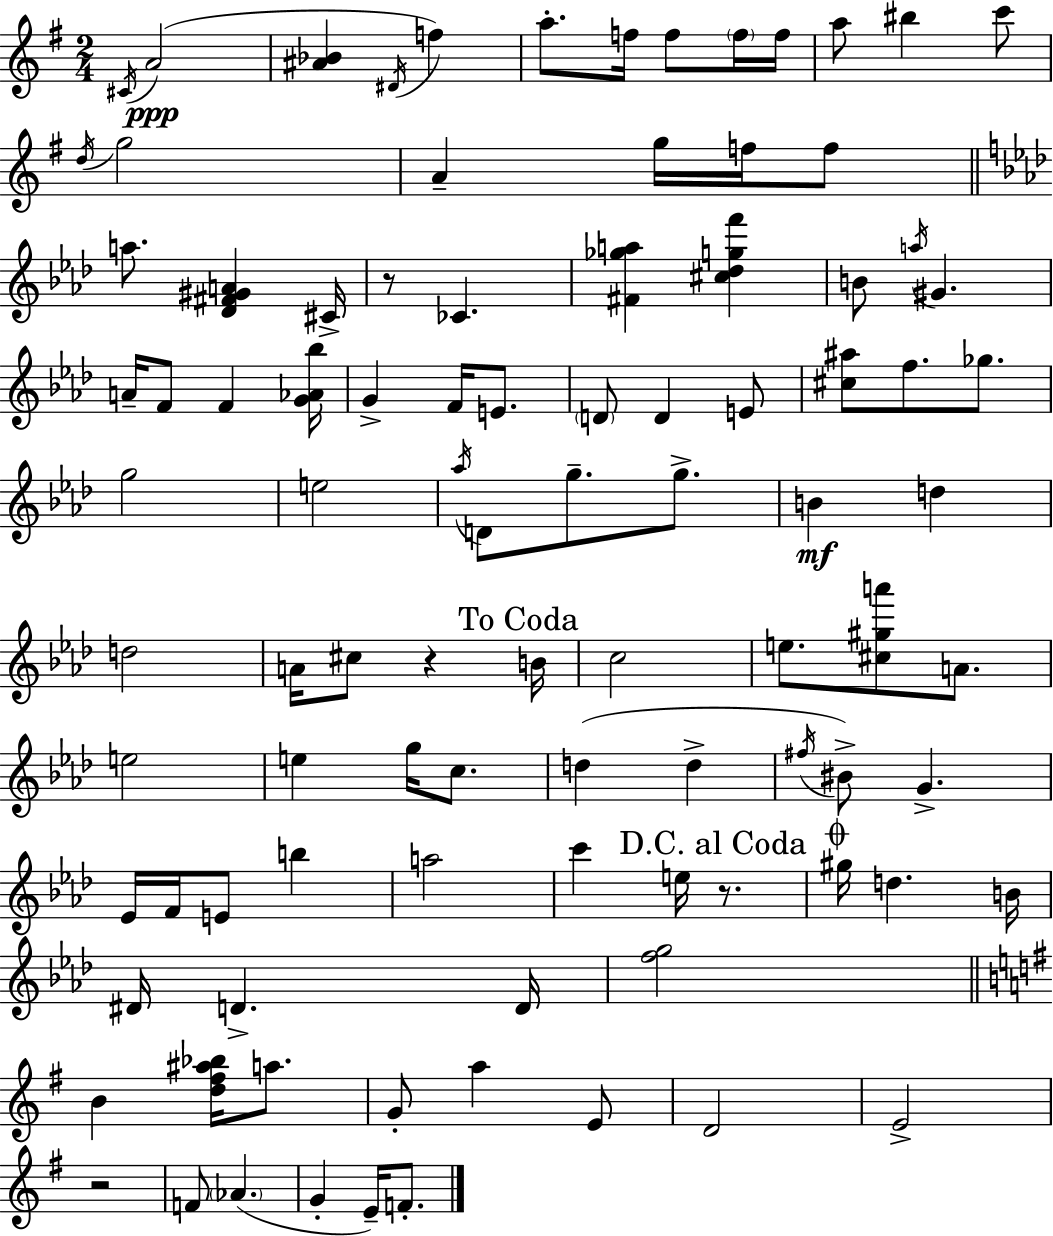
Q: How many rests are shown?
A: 4